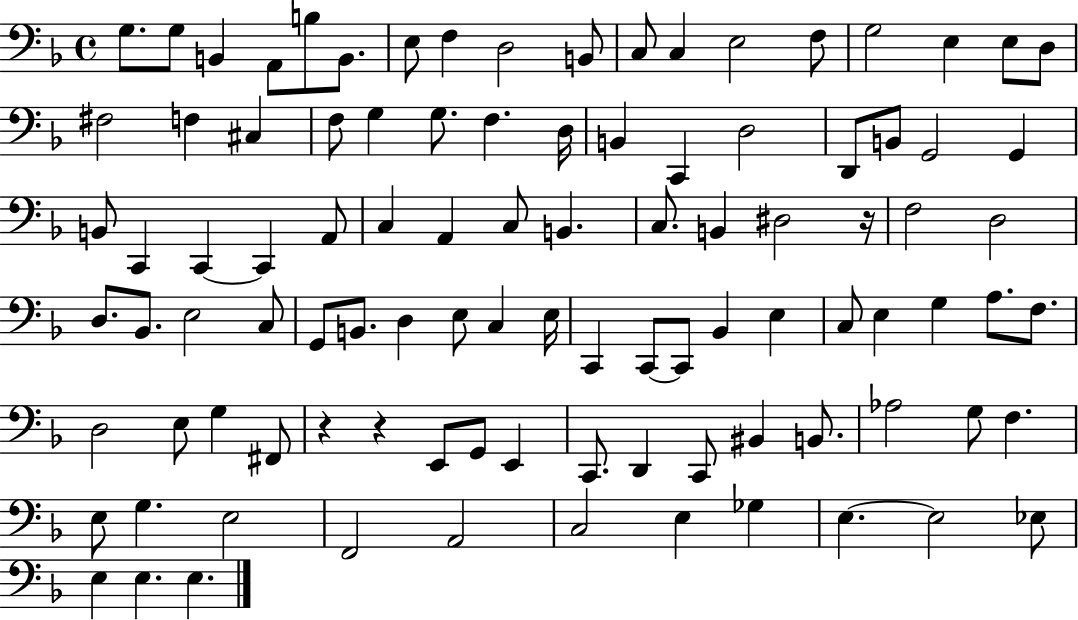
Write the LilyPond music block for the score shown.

{
  \clef bass
  \time 4/4
  \defaultTimeSignature
  \key f \major
  g8. g8 b,4 a,8 b8 b,8. | e8 f4 d2 b,8 | c8 c4 e2 f8 | g2 e4 e8 d8 | \break fis2 f4 cis4 | f8 g4 g8. f4. d16 | b,4 c,4 d2 | d,8 b,8 g,2 g,4 | \break b,8 c,4 c,4~ c,4 a,8 | c4 a,4 c8 b,4. | c8. b,4 dis2 r16 | f2 d2 | \break d8. bes,8. e2 c8 | g,8 b,8. d4 e8 c4 e16 | c,4 c,8~ c,8 bes,4 e4 | c8 e4 g4 a8. f8. | \break d2 e8 g4 fis,8 | r4 r4 e,8 g,8 e,4 | c,8. d,4 c,8 bis,4 b,8. | aes2 g8 f4. | \break e8 g4. e2 | f,2 a,2 | c2 e4 ges4 | e4.~ e2 ees8 | \break e4 e4. e4. | \bar "|."
}